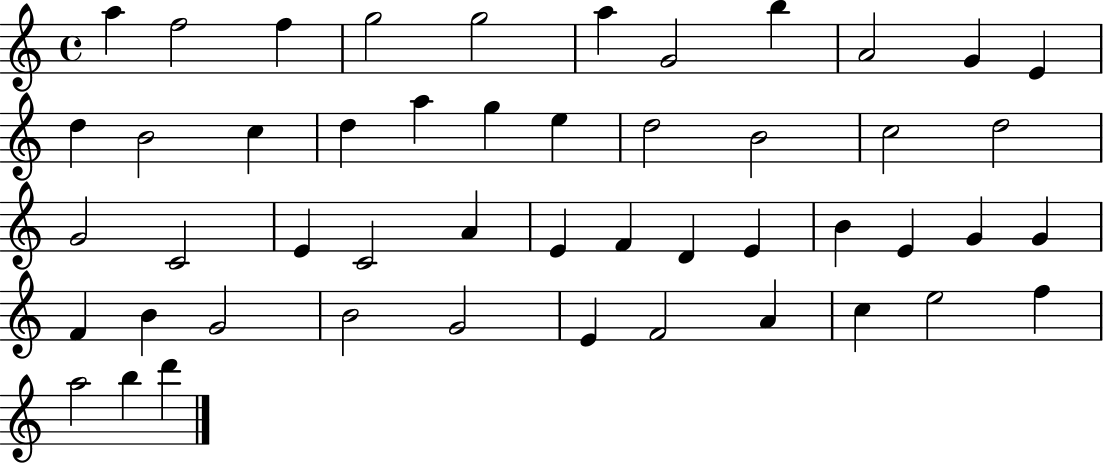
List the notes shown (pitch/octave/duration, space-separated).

A5/q F5/h F5/q G5/h G5/h A5/q G4/h B5/q A4/h G4/q E4/q D5/q B4/h C5/q D5/q A5/q G5/q E5/q D5/h B4/h C5/h D5/h G4/h C4/h E4/q C4/h A4/q E4/q F4/q D4/q E4/q B4/q E4/q G4/q G4/q F4/q B4/q G4/h B4/h G4/h E4/q F4/h A4/q C5/q E5/h F5/q A5/h B5/q D6/q